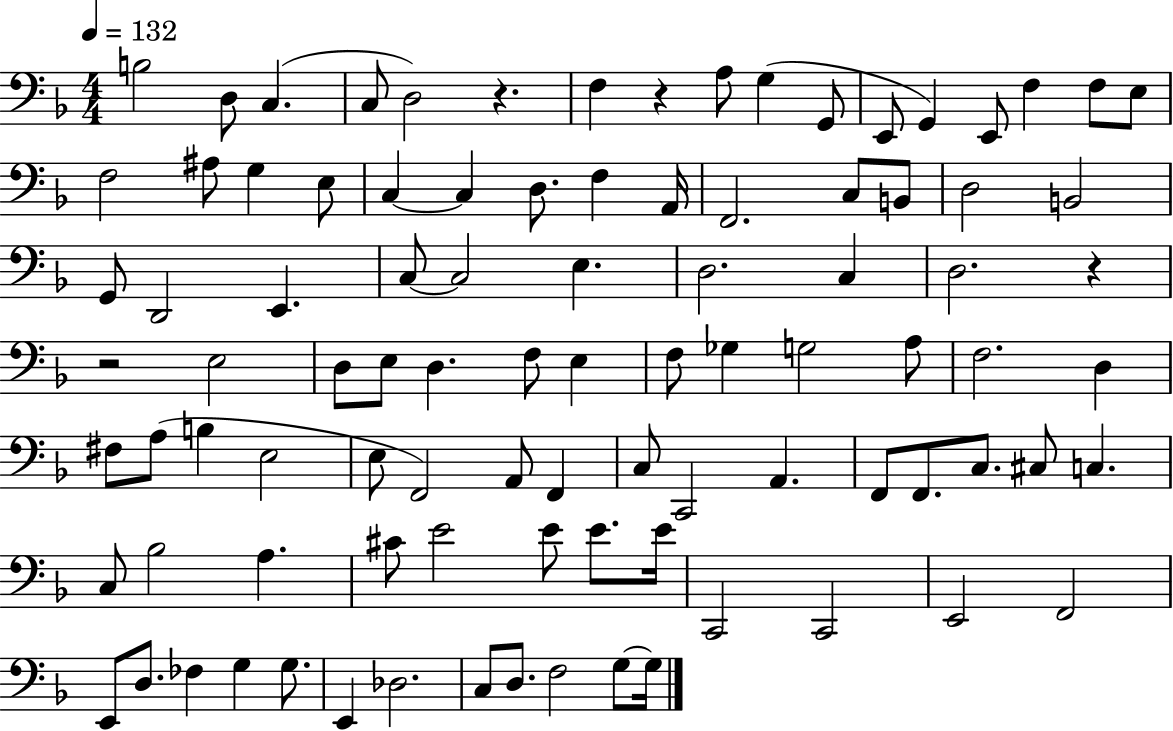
{
  \clef bass
  \numericTimeSignature
  \time 4/4
  \key f \major
  \tempo 4 = 132
  b2 d8 c4.( | c8 d2) r4. | f4 r4 a8 g4( g,8 | e,8 g,4) e,8 f4 f8 e8 | \break f2 ais8 g4 e8 | c4~ c4 d8. f4 a,16 | f,2. c8 b,8 | d2 b,2 | \break g,8 d,2 e,4. | c8~ c2 e4. | d2. c4 | d2. r4 | \break r2 e2 | d8 e8 d4. f8 e4 | f8 ges4 g2 a8 | f2. d4 | \break fis8 a8( b4 e2 | e8 f,2) a,8 f,4 | c8 c,2 a,4. | f,8 f,8. c8. cis8 c4. | \break c8 bes2 a4. | cis'8 e'2 e'8 e'8. e'16 | c,2 c,2 | e,2 f,2 | \break e,8 d8. fes4 g4 g8. | e,4 des2. | c8 d8. f2 g8~ g16 | \bar "|."
}